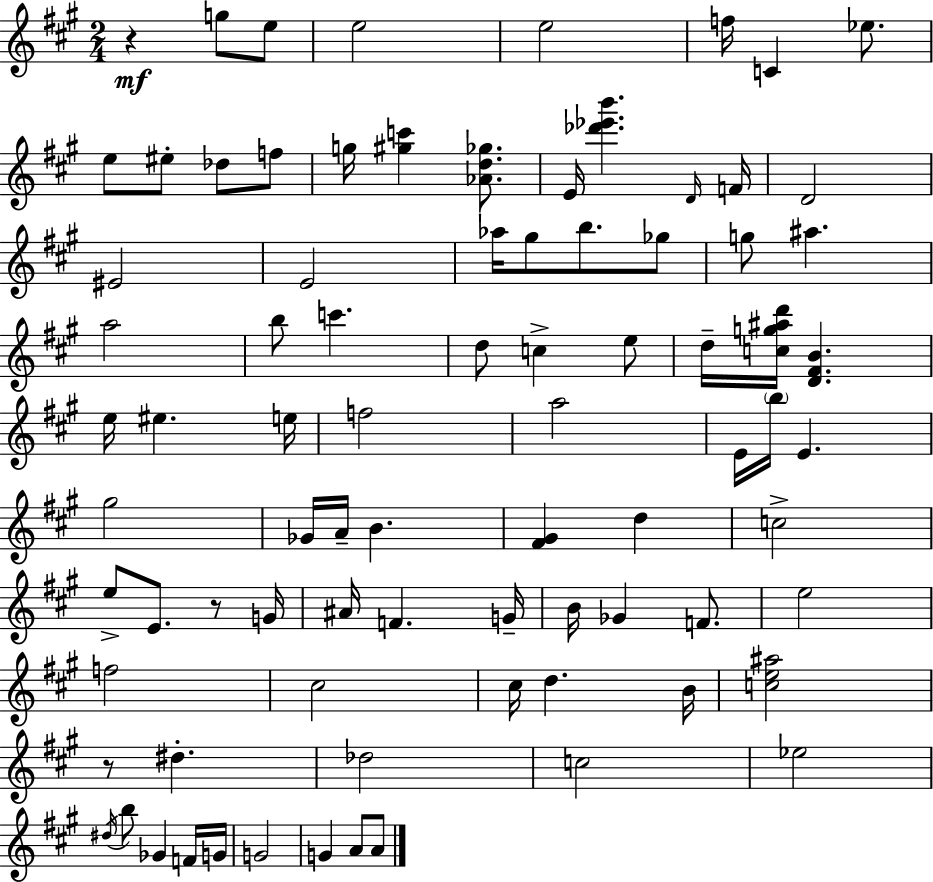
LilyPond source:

{
  \clef treble
  \numericTimeSignature
  \time 2/4
  \key a \major
  r4\mf g''8 e''8 | e''2 | e''2 | f''16 c'4 ees''8. | \break e''8 eis''8-. des''8 f''8 | g''16 <gis'' c'''>4 <aes' d'' ges''>8. | e'16 <des''' ees''' b'''>4. \grace { d'16 } f'16 | d'2 | \break eis'2 | e'2 | aes''16 gis''8 b''8. ges''8 | g''8 ais''4. | \break a''2 | b''8 c'''4. | d''8 c''4-> e''8 | d''16-- <c'' g'' ais'' d'''>16 <d' fis' b'>4. | \break e''16 eis''4. e''16 | f''2 | a''2 | e'16 \parenthesize b''16 e'4. | \break gis''2 | ges'16 a'16-- b'4. | <fis' gis'>4 d''4 | c''2-> | \break e''8-> e'8. r8 g'16 | ais'16 f'4. g'16-- | b'16 ges'4 f'8. | e''2 | \break f''2 | cis''2 | cis''16 d''4. b'16 | <c'' e'' ais''>2 | \break r8 dis''4.-. | des''2 | c''2 | ees''2 | \break \acciaccatura { dis''16 } b''8 ges'4 f'16 g'16 | g'2 | g'4 a'8 a'8 | \bar "|."
}